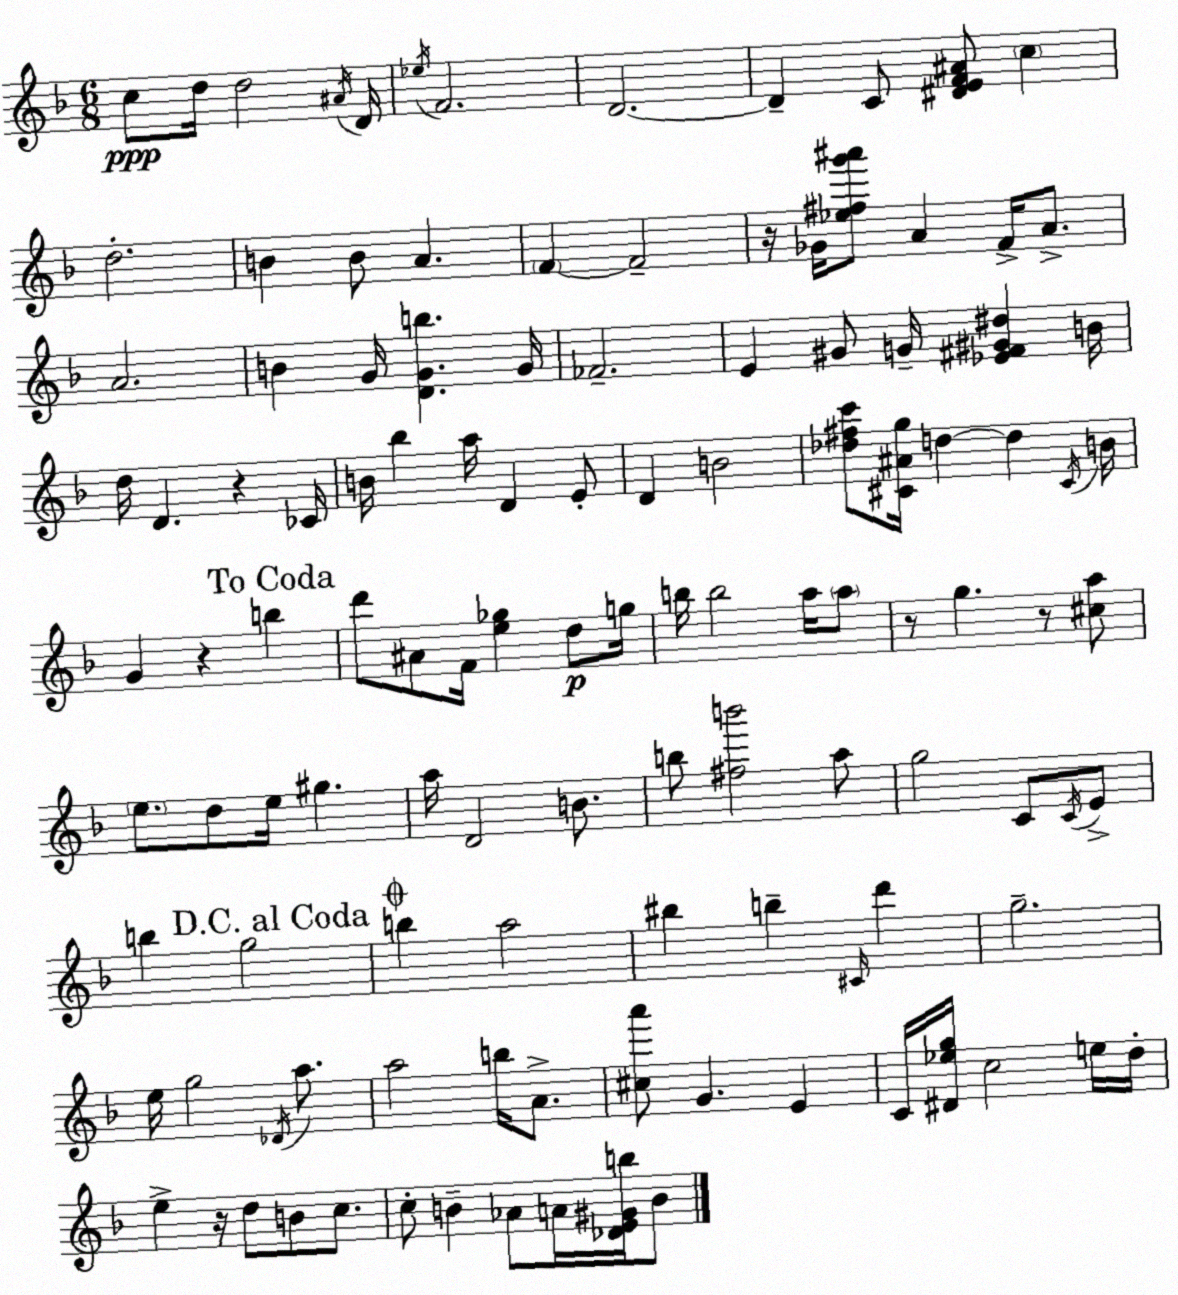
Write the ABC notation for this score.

X:1
T:
M:6/8
L:1/8
K:F
!ppp!c d/2 d4 {/^A/2} D/2 | {/_e/2} F6 | D6- | !tenuto!D2 C [^DEF^A] c2 |
.d6 | =B2 =B A3 | F2- !tenuto!F4 | z/2 _G/2 [_e^f=g'^a'] =A2 !accent!=F/2 !accent!=A3/2 |
A6 | =B2 G/2 [DG=b]3 G/2 | !tenuto!_F6 | E2 ^G !tenuto!=G/2 [_E^F^G^d]2 =B/2 |
d/2 D3 z2 _C/2 | =B/2 _b2 a/2 D2 .E | D2 =B4 | [_d^fc'] [^C^Ag]/2 =d2- =d2 {/^C/2} =B/2 |
G2 z2 =b2 "^To Coda"| d' ^A F/2 [e_g]2 !p!d =g/2 | =b/2 =b4 a/2 a | z g3 z [^ca] |
e3/2 d e/2 ^g3 | a/2 D4 =B3/2 | =b [^f=b']4 a | g4 C {/C/2} !accent!E |
=b2 g4 "^D.C. al Coda"| !coda!=b2 a4 | ^b2 !tenuto!=b2 {^C/2} d'2 | !tenuto!g6 |
e/2 g4 {/_D/2} a3/2 | a4 =b/2 !accent!A3/2 | [^ca'] G3 E2 | C/2 [^D_eg]/2 c4 =e/2 .=d/2 |
!accent!e2 z/2 d =B c3/2 | .c !tenuto!=B2 _A =A/2 [_DE^G=b]/2 =B |]